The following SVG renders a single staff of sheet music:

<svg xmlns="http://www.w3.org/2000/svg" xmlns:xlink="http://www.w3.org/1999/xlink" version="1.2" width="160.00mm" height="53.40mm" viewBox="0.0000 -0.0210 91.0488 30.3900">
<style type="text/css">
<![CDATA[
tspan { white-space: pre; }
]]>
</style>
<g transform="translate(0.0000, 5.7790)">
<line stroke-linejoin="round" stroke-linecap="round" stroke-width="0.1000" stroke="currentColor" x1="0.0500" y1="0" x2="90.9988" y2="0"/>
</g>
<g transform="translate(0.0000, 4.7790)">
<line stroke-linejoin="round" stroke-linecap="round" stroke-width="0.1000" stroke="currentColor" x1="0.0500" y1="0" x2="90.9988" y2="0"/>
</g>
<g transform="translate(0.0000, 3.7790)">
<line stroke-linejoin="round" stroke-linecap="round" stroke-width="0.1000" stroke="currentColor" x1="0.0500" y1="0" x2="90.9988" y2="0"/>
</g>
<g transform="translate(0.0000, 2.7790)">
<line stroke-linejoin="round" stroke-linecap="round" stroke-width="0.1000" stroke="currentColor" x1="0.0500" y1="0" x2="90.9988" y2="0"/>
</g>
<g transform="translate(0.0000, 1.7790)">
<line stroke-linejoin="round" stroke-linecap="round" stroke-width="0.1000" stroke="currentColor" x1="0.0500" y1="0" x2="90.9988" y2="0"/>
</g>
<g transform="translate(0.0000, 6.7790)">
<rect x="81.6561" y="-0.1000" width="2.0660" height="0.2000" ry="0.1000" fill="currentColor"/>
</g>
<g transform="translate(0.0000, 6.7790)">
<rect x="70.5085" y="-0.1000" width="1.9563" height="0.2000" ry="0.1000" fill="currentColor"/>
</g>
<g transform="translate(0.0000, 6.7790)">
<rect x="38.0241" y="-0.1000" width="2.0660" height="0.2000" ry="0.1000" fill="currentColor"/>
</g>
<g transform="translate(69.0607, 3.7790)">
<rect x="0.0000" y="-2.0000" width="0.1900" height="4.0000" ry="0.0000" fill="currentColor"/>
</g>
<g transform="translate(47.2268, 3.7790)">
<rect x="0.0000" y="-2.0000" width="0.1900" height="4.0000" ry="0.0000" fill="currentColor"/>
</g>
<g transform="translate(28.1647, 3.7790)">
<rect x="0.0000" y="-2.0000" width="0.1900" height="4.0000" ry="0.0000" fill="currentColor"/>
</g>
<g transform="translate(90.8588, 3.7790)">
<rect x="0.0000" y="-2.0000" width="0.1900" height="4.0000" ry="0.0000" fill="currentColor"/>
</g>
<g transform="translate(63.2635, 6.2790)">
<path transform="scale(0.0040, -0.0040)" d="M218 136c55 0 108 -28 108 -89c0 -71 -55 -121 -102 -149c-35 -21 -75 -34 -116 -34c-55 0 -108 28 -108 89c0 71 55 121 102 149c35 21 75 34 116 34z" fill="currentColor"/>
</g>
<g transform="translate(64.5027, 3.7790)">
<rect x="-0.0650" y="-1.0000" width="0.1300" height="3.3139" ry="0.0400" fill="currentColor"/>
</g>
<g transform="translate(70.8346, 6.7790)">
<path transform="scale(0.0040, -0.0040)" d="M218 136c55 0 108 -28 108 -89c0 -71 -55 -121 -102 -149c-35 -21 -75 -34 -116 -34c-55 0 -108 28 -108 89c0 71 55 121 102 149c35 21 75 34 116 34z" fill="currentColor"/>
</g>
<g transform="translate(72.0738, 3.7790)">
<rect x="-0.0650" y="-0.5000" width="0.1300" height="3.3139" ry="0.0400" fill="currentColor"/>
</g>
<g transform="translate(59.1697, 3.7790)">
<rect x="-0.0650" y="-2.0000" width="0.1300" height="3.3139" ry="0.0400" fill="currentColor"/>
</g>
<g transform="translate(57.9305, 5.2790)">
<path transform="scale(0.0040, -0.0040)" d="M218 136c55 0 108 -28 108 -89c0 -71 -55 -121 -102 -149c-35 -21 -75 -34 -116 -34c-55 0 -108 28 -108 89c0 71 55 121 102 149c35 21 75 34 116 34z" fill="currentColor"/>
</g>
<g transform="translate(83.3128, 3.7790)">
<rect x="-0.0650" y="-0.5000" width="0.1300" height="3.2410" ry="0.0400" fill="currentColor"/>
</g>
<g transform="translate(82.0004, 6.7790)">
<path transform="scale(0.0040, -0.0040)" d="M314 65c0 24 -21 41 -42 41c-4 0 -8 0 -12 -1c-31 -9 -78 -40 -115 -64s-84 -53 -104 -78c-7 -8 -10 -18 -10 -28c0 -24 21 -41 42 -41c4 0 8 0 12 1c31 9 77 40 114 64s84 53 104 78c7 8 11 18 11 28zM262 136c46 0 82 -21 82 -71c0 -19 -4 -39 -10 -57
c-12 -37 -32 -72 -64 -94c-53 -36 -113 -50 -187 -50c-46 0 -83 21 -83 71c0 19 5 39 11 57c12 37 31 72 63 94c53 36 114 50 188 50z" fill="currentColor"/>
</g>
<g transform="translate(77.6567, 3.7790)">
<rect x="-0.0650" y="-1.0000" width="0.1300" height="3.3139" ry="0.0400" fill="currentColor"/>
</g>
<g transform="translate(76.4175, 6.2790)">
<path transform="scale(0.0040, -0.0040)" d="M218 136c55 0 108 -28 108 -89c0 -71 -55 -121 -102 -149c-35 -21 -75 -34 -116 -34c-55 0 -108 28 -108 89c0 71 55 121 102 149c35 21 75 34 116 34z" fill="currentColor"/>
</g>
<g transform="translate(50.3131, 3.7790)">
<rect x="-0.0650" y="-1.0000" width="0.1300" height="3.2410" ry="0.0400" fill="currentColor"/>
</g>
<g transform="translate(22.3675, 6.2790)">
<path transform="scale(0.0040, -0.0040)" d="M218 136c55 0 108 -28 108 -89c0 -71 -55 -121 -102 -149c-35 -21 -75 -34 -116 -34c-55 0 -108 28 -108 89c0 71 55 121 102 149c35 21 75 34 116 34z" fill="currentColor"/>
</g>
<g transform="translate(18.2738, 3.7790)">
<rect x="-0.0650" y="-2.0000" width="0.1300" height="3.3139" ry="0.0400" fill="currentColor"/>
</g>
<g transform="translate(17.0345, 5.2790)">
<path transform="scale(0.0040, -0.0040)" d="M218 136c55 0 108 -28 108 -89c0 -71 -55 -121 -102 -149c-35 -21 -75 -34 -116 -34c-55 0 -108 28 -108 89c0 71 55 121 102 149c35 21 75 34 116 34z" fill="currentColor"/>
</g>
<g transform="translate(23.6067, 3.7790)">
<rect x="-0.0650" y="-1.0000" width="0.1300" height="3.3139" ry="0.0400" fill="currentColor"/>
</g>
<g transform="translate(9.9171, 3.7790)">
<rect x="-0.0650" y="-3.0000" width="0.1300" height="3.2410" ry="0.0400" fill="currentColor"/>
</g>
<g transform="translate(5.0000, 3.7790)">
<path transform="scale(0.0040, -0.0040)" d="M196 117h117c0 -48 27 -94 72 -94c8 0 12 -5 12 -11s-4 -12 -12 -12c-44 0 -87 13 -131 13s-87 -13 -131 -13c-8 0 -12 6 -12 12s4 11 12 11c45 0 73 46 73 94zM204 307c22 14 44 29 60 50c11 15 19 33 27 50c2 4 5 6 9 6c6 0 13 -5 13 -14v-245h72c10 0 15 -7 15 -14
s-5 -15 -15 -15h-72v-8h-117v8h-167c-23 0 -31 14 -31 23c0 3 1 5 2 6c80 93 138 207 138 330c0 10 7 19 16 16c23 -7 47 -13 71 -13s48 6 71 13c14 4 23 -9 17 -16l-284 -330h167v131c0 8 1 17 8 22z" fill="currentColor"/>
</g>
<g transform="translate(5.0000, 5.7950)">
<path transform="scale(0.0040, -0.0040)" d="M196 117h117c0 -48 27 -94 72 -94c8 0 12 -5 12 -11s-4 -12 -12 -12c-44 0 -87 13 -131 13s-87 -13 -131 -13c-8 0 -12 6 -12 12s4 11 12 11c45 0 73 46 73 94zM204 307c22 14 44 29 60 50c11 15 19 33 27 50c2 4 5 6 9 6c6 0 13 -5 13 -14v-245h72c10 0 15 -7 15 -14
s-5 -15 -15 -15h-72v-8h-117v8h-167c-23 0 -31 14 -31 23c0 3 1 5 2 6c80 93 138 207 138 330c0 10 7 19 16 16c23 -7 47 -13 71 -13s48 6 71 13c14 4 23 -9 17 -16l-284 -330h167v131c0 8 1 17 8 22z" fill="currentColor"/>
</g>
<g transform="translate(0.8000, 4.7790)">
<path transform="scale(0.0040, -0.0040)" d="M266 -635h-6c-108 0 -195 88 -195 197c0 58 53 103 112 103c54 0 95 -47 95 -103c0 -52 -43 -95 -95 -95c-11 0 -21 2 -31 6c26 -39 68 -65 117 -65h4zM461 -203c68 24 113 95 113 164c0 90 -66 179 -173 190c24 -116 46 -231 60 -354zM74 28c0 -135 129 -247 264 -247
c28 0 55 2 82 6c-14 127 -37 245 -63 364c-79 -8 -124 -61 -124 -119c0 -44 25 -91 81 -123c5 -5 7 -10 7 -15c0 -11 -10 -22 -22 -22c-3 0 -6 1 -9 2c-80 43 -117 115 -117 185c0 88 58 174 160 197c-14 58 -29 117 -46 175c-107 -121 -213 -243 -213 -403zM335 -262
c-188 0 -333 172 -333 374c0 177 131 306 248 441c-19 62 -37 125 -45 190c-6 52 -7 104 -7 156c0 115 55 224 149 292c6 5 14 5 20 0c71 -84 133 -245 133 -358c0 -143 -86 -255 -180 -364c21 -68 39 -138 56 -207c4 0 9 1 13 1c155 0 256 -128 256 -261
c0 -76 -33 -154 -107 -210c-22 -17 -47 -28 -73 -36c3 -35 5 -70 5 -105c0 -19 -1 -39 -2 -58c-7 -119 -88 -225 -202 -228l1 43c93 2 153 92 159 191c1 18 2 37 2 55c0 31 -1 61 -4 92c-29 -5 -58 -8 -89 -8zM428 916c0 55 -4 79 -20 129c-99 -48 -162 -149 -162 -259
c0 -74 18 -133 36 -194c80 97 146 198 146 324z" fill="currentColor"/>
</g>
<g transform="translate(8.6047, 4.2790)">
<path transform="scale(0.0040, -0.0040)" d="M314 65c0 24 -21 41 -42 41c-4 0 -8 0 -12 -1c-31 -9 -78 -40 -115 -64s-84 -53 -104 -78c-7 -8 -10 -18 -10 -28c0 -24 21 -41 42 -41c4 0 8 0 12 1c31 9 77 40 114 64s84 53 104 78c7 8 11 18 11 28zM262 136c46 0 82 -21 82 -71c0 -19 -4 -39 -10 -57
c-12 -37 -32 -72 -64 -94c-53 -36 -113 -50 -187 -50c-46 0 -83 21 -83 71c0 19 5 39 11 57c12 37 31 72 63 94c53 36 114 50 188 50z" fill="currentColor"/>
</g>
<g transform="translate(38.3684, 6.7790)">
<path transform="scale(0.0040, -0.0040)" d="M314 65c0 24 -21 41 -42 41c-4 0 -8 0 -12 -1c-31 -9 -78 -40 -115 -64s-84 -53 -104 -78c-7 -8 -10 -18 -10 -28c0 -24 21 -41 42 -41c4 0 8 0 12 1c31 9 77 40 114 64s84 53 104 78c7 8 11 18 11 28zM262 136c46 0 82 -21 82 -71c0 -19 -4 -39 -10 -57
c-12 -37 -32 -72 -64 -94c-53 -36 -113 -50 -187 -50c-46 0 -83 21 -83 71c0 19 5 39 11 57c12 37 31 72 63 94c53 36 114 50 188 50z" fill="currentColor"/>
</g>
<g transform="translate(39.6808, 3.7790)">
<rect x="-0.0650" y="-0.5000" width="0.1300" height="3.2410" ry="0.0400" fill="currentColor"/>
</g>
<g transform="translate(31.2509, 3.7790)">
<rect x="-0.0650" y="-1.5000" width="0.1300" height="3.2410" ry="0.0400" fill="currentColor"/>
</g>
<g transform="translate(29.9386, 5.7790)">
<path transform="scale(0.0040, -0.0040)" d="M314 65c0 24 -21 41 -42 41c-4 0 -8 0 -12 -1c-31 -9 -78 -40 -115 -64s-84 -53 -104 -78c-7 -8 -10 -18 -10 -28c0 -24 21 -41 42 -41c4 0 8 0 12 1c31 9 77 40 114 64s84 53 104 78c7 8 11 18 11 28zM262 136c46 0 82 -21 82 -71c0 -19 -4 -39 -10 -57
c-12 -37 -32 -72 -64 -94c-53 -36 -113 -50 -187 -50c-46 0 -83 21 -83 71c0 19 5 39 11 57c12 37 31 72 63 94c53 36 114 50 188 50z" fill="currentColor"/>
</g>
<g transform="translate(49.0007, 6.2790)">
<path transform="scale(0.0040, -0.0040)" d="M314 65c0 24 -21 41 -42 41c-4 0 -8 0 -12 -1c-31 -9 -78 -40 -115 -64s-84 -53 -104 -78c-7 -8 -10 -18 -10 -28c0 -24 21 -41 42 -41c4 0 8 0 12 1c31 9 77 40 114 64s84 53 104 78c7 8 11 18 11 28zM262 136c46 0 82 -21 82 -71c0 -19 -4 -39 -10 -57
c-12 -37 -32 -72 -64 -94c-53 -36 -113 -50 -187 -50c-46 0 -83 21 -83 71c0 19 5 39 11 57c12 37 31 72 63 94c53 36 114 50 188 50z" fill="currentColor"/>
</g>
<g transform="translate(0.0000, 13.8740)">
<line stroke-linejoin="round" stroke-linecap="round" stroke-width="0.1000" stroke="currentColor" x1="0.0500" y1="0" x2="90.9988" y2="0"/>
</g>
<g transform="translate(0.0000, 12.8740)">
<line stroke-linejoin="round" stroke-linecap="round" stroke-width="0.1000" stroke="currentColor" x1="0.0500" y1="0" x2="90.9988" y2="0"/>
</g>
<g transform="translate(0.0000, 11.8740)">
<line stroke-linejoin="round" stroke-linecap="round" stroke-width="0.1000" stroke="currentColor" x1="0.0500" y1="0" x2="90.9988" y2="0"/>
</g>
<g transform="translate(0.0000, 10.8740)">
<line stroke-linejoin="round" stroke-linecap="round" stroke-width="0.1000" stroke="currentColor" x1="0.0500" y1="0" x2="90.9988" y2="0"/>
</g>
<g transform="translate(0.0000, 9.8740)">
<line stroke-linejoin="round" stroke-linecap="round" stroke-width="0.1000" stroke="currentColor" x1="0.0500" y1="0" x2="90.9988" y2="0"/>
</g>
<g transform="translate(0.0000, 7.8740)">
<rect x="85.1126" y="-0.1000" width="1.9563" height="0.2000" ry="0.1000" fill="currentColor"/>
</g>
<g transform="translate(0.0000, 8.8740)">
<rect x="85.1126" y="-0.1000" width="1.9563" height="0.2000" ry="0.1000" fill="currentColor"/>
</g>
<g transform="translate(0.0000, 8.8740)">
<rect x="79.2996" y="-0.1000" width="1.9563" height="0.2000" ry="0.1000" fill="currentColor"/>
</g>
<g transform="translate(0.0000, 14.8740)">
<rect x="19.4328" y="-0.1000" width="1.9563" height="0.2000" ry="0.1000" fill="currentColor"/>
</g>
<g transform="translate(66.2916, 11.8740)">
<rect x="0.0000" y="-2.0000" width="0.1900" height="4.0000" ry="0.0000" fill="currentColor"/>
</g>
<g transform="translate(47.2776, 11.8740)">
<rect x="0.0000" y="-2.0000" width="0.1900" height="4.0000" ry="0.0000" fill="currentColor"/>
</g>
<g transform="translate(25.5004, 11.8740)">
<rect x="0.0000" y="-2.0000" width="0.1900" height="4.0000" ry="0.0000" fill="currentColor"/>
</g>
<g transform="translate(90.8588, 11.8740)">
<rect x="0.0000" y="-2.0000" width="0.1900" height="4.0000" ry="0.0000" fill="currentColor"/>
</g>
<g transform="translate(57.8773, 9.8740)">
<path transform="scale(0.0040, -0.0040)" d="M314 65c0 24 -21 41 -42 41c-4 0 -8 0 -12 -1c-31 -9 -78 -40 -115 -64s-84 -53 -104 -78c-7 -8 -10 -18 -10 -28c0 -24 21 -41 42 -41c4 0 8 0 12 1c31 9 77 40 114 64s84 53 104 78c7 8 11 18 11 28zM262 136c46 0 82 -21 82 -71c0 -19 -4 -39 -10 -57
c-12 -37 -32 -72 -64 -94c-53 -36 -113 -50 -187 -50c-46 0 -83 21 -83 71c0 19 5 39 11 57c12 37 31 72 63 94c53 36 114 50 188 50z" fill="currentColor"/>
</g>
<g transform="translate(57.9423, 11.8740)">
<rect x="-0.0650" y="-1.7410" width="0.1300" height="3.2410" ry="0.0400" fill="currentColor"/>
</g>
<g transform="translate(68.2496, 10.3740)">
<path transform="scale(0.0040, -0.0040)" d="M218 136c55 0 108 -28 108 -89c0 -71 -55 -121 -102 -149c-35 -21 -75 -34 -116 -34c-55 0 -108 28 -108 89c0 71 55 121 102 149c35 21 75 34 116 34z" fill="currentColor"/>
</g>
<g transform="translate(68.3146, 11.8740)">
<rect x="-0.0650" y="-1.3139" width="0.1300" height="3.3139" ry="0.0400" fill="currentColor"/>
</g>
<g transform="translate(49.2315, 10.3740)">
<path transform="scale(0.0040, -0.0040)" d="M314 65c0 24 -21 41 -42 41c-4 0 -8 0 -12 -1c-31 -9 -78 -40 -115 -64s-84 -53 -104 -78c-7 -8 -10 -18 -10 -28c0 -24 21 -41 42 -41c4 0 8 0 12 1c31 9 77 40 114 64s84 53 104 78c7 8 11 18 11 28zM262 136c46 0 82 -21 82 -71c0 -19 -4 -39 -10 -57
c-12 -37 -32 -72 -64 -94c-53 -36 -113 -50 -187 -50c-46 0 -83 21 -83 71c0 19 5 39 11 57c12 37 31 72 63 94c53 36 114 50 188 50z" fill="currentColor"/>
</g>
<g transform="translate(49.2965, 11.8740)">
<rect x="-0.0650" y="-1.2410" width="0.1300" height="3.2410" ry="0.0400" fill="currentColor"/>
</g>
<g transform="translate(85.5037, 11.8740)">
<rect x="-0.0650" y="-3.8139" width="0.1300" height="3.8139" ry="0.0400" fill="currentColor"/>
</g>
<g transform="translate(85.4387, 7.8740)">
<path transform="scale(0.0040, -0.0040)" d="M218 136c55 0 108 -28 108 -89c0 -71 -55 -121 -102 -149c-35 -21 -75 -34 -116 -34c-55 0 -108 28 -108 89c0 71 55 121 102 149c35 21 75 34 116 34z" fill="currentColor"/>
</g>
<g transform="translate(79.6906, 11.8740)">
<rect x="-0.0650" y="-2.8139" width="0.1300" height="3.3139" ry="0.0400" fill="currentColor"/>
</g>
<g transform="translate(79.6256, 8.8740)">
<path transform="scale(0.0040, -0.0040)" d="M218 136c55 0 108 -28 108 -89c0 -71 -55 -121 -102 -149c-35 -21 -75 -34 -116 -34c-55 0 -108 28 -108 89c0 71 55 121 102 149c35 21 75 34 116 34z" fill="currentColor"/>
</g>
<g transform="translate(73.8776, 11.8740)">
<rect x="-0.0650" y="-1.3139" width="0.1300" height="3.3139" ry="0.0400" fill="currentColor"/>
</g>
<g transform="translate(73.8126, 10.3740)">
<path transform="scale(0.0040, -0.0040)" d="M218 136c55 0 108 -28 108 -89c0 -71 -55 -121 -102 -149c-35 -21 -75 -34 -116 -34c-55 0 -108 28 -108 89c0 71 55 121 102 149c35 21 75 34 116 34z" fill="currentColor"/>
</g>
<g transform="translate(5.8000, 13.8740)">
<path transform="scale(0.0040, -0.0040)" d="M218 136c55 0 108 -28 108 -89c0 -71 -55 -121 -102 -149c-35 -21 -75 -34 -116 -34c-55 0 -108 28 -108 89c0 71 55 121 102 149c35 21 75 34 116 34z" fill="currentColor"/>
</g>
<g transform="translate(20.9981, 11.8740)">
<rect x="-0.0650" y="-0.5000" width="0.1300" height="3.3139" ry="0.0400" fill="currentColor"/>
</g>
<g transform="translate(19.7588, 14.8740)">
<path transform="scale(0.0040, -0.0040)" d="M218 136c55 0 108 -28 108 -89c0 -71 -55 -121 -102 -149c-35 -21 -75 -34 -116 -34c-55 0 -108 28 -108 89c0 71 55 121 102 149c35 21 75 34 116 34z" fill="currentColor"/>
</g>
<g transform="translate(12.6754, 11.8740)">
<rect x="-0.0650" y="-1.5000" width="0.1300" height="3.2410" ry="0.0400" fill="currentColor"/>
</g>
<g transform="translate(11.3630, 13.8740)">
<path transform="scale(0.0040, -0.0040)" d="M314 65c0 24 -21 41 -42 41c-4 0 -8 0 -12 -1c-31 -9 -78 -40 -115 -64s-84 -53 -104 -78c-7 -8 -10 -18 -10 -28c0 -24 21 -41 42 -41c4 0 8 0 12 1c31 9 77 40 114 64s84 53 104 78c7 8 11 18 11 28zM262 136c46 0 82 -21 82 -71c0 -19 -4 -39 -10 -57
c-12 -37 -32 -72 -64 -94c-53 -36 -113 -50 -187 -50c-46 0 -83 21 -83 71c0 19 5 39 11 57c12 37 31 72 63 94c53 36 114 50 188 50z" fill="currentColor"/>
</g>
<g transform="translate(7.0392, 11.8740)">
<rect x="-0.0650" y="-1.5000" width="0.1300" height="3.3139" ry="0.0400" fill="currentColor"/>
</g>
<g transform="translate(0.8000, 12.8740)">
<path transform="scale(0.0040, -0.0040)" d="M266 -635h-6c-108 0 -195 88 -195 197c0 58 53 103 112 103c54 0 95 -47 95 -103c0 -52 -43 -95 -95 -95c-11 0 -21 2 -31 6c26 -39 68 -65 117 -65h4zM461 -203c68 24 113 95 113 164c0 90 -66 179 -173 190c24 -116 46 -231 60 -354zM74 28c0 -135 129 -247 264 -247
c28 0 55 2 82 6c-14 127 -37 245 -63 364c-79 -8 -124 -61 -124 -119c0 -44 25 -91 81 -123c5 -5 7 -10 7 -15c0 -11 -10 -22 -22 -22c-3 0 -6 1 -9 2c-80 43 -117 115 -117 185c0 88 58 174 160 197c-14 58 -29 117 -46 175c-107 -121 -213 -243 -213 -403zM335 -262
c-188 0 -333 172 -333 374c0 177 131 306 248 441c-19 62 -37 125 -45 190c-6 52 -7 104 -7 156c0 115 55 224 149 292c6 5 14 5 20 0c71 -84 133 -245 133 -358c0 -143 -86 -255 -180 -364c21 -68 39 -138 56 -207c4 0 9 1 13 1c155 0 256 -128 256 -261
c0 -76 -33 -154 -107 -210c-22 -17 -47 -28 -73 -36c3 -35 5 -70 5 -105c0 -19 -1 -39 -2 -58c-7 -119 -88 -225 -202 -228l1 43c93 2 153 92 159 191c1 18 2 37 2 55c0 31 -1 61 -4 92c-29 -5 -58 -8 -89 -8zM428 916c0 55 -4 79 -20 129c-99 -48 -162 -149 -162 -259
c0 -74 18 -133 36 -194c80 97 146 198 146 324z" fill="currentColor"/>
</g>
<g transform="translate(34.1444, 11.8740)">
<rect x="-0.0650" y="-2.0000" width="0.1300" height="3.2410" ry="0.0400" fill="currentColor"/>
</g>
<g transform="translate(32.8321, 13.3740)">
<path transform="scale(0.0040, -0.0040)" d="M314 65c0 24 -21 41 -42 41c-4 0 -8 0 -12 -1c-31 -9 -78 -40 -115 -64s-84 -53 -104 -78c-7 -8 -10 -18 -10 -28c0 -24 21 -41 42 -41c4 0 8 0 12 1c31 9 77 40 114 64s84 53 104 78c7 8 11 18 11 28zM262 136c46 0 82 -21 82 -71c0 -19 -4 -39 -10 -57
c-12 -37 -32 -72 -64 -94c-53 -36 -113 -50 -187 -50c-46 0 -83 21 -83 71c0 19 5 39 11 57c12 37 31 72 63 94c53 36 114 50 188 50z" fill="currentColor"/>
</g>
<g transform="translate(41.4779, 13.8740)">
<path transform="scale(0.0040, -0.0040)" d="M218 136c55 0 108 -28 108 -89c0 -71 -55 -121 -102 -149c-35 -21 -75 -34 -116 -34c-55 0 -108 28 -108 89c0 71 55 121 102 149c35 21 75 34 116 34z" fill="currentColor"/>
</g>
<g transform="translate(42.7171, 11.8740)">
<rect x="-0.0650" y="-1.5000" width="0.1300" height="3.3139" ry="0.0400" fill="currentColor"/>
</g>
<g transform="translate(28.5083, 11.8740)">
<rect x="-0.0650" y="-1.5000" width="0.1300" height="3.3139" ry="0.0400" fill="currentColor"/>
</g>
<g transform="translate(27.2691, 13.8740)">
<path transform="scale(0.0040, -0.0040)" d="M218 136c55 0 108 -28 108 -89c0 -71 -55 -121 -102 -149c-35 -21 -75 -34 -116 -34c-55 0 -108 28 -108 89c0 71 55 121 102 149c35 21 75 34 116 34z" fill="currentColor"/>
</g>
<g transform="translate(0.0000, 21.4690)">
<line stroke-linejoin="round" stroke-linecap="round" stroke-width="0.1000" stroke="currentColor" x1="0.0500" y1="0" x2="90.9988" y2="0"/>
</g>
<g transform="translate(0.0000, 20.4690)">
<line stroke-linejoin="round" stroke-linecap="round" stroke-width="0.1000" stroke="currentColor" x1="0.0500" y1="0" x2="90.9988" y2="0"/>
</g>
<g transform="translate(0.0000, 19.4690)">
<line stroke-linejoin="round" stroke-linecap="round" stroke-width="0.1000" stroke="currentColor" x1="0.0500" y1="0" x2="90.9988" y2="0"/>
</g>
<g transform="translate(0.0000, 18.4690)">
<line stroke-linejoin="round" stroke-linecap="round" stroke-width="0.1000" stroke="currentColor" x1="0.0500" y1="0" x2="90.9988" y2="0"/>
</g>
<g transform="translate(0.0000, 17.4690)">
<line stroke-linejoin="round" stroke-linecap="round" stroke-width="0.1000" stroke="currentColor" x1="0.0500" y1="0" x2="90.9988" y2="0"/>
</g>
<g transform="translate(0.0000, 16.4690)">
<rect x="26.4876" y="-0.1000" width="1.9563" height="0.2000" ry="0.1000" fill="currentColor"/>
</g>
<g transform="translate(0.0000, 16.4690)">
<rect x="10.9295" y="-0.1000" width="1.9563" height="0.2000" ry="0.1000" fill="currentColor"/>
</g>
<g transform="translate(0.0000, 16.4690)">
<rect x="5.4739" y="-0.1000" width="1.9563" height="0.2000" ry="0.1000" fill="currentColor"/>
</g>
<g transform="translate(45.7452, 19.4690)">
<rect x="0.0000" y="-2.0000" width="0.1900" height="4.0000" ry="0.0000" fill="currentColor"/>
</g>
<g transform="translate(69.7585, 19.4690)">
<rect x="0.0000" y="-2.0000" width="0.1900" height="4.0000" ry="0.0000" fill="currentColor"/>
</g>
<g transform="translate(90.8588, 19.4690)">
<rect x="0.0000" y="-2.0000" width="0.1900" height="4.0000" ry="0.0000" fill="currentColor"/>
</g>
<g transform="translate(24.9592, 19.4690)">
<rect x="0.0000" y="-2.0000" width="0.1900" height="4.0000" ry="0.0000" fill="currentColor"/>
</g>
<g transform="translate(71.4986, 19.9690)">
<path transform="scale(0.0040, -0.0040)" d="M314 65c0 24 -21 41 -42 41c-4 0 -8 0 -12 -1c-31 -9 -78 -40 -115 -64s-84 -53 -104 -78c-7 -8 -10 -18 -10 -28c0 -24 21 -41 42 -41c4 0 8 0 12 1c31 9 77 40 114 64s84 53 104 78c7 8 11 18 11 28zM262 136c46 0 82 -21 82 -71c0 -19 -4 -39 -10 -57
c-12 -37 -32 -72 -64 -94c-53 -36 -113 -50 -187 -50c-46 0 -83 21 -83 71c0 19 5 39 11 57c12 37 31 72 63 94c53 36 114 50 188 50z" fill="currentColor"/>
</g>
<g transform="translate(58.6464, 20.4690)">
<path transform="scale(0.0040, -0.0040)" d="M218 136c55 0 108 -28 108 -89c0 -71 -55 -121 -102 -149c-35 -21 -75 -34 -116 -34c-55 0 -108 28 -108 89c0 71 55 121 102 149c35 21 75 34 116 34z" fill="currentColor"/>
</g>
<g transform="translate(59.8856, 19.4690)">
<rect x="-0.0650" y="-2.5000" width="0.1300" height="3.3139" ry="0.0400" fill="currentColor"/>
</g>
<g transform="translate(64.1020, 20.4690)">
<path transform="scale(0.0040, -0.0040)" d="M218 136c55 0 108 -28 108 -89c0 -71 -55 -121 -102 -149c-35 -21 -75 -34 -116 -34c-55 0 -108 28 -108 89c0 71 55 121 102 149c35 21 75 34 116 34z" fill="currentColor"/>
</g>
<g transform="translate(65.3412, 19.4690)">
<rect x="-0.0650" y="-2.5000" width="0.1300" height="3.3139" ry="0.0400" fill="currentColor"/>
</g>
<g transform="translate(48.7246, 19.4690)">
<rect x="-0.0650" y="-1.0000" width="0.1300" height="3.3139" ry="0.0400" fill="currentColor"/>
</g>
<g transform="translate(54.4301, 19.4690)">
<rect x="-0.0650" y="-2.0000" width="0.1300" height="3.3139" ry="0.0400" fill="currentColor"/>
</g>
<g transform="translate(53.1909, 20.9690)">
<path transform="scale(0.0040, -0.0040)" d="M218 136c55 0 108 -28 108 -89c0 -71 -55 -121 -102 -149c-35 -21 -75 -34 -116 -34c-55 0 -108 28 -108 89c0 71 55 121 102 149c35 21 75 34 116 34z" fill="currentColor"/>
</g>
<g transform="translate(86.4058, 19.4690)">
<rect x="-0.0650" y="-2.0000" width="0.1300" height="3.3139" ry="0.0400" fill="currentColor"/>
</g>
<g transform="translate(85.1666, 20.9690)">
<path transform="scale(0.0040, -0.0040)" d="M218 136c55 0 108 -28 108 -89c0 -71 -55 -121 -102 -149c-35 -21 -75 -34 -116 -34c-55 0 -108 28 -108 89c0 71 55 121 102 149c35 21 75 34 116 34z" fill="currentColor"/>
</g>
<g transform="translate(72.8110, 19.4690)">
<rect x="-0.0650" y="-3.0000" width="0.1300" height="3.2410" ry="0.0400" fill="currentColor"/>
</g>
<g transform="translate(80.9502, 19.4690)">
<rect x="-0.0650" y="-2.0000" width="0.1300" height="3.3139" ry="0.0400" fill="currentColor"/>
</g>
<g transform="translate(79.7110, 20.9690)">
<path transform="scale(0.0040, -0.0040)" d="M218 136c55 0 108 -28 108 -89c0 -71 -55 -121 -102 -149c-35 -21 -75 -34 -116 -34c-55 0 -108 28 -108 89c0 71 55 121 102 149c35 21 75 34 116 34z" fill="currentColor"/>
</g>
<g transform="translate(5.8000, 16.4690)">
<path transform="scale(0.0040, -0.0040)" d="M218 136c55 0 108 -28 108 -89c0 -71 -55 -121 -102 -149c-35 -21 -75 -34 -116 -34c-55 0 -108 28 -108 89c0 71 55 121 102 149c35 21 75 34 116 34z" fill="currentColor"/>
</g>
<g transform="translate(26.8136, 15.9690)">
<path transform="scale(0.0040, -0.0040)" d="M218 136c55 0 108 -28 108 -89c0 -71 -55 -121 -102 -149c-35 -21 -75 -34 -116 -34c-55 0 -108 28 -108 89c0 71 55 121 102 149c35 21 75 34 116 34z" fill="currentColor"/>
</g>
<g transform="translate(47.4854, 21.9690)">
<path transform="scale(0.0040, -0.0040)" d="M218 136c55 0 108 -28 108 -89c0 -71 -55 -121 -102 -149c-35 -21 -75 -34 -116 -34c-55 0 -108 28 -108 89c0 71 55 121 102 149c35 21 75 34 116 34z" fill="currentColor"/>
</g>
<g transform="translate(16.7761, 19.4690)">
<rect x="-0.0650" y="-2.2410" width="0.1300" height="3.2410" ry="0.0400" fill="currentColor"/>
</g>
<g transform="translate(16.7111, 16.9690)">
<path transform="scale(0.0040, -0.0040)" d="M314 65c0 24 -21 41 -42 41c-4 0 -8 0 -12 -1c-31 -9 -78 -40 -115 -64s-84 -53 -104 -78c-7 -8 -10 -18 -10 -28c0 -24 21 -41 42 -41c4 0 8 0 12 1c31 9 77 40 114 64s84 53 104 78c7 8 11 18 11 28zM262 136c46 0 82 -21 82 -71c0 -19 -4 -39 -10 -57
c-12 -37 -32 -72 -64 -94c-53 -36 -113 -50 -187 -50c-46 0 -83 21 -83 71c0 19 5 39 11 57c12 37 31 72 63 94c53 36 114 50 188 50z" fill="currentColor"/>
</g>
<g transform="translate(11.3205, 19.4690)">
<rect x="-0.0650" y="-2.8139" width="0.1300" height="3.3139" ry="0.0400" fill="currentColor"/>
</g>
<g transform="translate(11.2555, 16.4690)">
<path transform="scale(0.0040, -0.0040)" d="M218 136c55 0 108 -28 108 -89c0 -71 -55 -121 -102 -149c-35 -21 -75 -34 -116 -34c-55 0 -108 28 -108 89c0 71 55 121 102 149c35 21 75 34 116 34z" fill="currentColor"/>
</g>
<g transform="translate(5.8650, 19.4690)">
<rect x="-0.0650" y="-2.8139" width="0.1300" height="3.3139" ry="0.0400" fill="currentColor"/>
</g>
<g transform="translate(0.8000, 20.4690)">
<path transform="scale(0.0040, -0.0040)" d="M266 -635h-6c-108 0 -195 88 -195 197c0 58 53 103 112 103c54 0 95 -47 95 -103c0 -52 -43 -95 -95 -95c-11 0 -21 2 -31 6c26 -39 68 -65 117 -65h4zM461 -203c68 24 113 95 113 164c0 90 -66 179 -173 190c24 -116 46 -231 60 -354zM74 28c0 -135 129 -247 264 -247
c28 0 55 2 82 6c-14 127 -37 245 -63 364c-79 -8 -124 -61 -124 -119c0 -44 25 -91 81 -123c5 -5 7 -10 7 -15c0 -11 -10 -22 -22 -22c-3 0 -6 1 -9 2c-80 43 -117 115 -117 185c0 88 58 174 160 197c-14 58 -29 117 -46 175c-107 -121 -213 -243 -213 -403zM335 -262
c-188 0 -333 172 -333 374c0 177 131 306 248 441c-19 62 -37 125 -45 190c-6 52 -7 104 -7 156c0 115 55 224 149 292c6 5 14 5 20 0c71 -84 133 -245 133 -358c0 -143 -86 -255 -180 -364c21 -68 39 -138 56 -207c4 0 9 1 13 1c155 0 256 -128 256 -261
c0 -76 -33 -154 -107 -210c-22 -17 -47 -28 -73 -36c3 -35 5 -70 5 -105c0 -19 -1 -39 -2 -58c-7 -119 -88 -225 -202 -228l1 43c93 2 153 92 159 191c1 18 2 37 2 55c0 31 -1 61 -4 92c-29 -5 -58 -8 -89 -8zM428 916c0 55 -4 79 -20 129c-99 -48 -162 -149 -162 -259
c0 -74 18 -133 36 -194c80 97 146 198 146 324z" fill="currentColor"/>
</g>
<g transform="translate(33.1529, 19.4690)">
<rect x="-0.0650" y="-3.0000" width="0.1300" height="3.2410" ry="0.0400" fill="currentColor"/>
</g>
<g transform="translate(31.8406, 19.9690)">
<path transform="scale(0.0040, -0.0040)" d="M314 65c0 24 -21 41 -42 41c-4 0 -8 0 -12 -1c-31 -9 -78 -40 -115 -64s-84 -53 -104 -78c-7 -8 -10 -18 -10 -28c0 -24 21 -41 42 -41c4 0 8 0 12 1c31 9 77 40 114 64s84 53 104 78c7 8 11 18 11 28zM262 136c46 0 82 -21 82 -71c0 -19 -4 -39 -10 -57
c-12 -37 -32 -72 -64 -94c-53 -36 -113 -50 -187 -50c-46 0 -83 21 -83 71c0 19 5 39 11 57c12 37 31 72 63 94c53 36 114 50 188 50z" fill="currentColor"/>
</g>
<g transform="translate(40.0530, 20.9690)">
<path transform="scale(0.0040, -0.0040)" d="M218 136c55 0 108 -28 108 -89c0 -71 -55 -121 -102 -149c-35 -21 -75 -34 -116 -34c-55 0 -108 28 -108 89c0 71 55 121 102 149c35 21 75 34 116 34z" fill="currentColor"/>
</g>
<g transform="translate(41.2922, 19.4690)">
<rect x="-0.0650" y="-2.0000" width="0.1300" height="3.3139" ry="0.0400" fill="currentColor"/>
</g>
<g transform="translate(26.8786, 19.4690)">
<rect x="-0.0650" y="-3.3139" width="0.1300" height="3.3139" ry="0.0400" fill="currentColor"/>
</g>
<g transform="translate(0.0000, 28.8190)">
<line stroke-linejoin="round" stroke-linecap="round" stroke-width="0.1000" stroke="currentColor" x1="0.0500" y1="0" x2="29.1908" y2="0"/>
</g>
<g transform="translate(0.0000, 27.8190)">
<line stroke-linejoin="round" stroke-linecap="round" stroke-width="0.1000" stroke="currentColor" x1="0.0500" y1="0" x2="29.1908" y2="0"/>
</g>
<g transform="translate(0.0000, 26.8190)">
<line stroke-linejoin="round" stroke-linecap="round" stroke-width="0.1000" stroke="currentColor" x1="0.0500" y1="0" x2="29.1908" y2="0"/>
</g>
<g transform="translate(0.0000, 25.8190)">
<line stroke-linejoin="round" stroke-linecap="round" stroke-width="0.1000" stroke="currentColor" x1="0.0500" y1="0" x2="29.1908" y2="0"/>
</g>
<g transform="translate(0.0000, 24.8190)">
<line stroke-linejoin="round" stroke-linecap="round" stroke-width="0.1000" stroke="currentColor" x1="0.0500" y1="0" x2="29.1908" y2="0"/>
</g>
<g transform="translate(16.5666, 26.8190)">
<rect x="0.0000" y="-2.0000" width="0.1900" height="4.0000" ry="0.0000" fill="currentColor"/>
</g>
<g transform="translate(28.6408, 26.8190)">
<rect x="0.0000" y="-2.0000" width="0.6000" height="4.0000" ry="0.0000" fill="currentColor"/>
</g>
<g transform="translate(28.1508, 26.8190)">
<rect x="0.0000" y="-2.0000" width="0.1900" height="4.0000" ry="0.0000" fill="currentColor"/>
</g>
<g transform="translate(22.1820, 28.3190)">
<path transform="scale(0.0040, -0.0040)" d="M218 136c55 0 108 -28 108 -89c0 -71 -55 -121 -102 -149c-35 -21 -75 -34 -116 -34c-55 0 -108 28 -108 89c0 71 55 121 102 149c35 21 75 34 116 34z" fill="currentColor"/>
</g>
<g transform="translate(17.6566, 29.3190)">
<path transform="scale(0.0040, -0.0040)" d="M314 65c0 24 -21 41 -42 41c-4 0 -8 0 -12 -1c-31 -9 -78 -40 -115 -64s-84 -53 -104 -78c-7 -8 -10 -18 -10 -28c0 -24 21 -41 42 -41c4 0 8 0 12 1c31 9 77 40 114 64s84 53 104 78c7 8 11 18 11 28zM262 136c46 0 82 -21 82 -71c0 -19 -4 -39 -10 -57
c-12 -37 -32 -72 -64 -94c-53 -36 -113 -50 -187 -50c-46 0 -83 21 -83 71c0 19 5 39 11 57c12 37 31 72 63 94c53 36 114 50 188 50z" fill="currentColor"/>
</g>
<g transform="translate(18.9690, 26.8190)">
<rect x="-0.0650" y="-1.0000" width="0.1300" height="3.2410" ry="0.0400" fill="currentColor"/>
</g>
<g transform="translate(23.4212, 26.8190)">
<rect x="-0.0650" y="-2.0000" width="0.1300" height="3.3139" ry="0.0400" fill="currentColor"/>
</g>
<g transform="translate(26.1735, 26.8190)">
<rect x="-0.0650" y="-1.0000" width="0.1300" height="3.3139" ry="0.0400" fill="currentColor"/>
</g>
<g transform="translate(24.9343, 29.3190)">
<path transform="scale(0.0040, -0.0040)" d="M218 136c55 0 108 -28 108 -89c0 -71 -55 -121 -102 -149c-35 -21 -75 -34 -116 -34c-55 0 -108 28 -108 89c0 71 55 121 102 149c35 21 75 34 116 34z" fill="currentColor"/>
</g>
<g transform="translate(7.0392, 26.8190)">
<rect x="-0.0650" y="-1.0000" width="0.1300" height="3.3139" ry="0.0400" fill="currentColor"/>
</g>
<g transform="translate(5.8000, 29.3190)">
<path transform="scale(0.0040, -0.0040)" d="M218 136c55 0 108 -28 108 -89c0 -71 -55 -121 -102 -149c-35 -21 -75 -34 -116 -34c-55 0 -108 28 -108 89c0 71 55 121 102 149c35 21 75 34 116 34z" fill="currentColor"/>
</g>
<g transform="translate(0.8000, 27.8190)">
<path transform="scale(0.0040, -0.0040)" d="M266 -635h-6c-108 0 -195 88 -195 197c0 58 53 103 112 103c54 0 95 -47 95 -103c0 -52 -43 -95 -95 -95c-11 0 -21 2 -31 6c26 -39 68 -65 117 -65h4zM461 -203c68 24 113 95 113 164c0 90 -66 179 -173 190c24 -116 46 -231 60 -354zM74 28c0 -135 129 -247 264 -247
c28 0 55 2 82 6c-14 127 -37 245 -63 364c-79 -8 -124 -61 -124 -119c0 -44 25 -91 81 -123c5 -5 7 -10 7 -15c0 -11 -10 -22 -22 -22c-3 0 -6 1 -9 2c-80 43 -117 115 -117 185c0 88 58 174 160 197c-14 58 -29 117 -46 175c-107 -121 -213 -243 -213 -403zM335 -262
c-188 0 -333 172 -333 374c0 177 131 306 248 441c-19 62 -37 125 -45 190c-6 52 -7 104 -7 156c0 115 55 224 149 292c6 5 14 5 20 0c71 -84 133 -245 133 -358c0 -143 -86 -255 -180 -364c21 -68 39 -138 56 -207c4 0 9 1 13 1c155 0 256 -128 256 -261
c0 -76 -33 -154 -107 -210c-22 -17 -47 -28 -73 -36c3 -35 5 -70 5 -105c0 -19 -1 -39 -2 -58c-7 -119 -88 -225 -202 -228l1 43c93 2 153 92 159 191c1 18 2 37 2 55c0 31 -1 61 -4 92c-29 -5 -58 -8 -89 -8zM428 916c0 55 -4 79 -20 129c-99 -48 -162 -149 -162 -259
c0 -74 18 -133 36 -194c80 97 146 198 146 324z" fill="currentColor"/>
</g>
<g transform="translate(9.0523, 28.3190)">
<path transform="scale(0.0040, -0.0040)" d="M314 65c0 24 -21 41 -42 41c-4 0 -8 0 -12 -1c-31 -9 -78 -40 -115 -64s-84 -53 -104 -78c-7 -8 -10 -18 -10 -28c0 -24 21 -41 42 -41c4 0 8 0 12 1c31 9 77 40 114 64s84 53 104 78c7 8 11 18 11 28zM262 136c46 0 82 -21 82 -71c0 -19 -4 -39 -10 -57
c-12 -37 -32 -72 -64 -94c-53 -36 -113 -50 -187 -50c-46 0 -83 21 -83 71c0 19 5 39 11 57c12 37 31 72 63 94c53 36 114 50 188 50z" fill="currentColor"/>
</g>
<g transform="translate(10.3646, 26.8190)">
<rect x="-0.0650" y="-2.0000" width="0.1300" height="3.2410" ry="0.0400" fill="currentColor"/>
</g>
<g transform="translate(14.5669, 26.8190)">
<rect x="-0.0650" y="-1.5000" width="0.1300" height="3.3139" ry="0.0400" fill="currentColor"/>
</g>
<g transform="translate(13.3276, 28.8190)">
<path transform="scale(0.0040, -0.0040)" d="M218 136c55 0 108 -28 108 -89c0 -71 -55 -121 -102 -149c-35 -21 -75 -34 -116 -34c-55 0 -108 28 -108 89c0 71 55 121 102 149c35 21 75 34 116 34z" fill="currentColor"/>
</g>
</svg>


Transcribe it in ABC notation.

X:1
T:
M:4/4
L:1/8
K:C
A4 F2 D2 | E4 C4 | D4 F2 D2 | C2 D2 C4 |
E2 E4 C2 | E2 F4 E2 | e4 f4 | e2 e2 a2 c'2 |
a2 a2 g4 | b2 A4 F2 | D2 F2 G2 G2 | A4 F2 F2 |
D2 F4 E2 | D4 F2 D2 |]